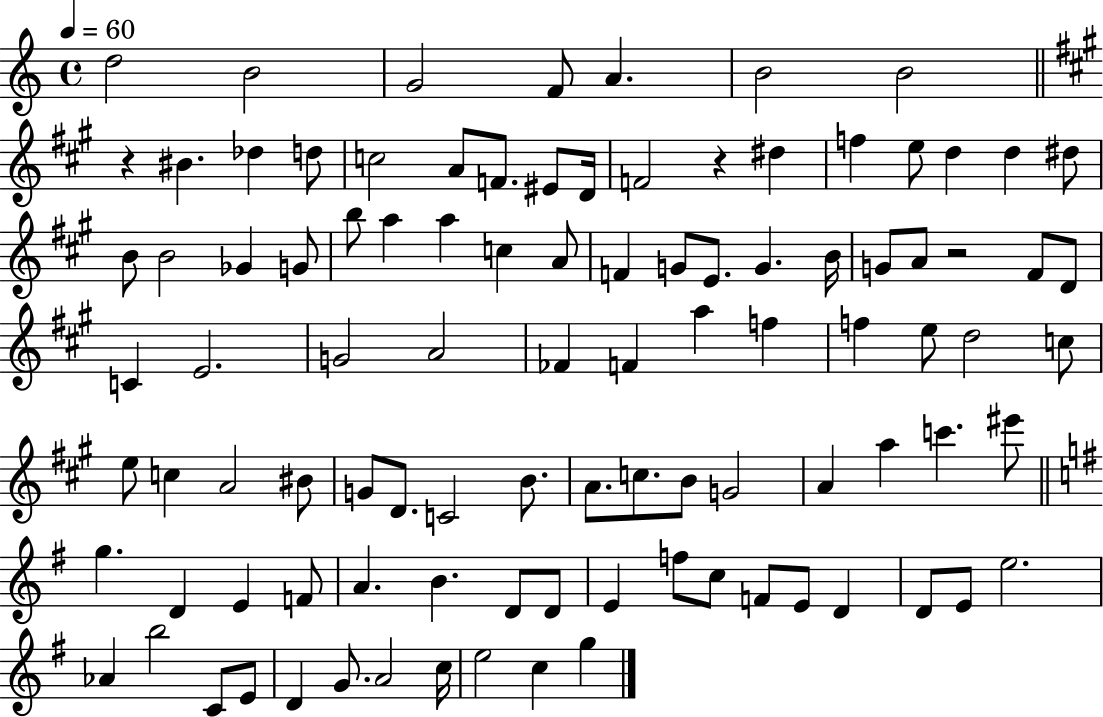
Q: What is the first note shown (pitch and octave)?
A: D5